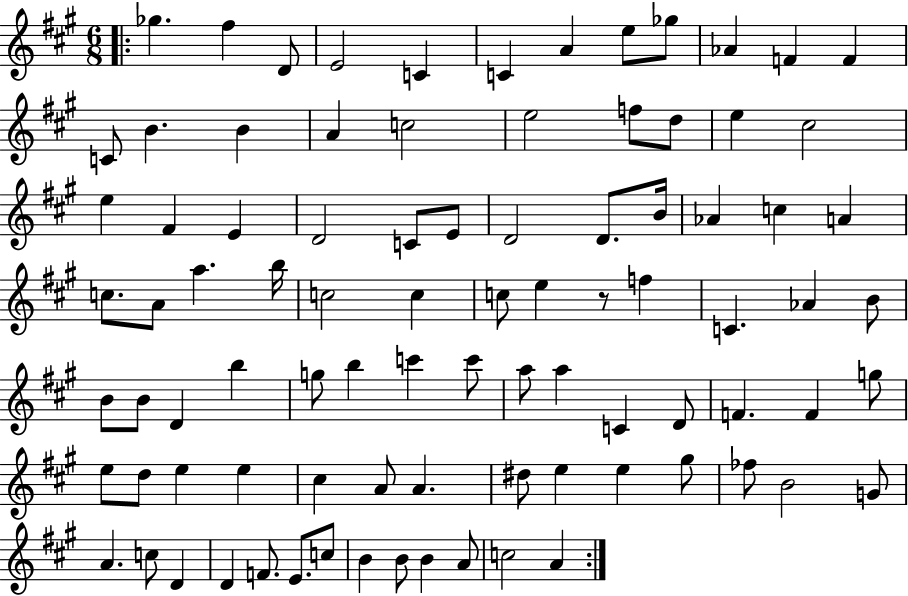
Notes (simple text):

Gb5/q. F#5/q D4/e E4/h C4/q C4/q A4/q E5/e Gb5/e Ab4/q F4/q F4/q C4/e B4/q. B4/q A4/q C5/h E5/h F5/e D5/e E5/q C#5/h E5/q F#4/q E4/q D4/h C4/e E4/e D4/h D4/e. B4/s Ab4/q C5/q A4/q C5/e. A4/e A5/q. B5/s C5/h C5/q C5/e E5/q R/e F5/q C4/q. Ab4/q B4/e B4/e B4/e D4/q B5/q G5/e B5/q C6/q C6/e A5/e A5/q C4/q D4/e F4/q. F4/q G5/e E5/e D5/e E5/q E5/q C#5/q A4/e A4/q. D#5/e E5/q E5/q G#5/e Fb5/e B4/h G4/e A4/q. C5/e D4/q D4/q F4/e. E4/e. C5/e B4/q B4/e B4/q A4/e C5/h A4/q